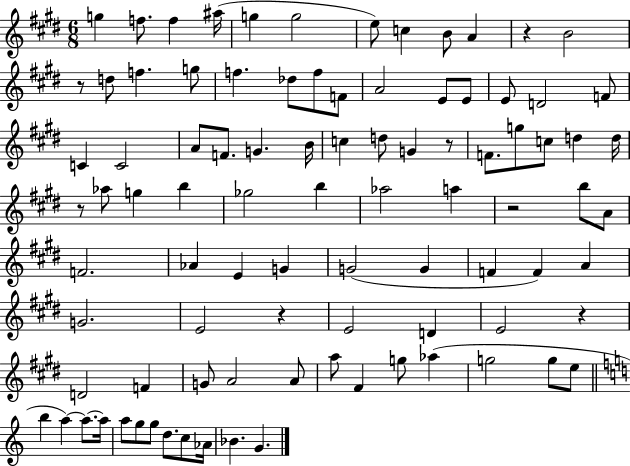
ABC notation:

X:1
T:
M:6/8
L:1/8
K:E
=g2 =f3/2 =f2 (^a/2 | =g2 =g4 | e) =c2 B A2 | z2 B4 |
z =d =f3 =g | =f3 _d =f =F | A4 E E | E =D4 =F |
=C2 =C4 | A =F3/2 =G3 B/2 | =c2 =d =G2 z | =F3/2 =g =c =d2 =d/2 |
z _a =g2 b2 | _g4 b2 | _a4 =a2 | z4 b A |
=F6 | _A2 E2 =G2 | (=G4 =G2 | =F2 =F2) A2 |
=G6 | E4 z2 | E4 =D2 | E4 z2 |
=D4 =F2 | =G A4 A | a F2 =g (_a2 | =g4 =g e ||
K:C
b2 a2-) a3/2- a/2 | a g g d3/2 c _A/2 | _B3 G3 |]